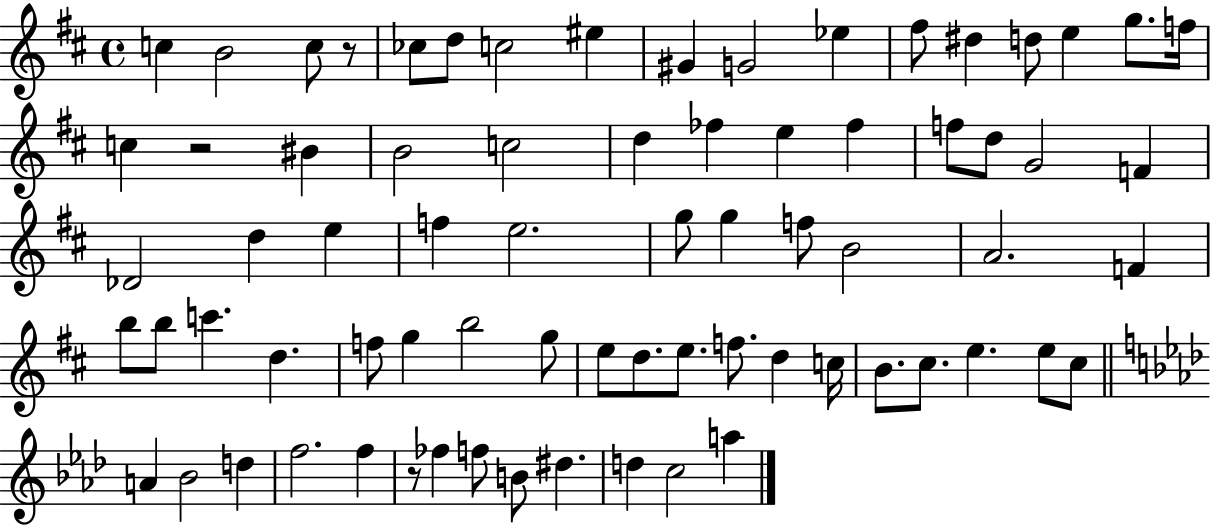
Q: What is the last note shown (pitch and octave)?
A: A5